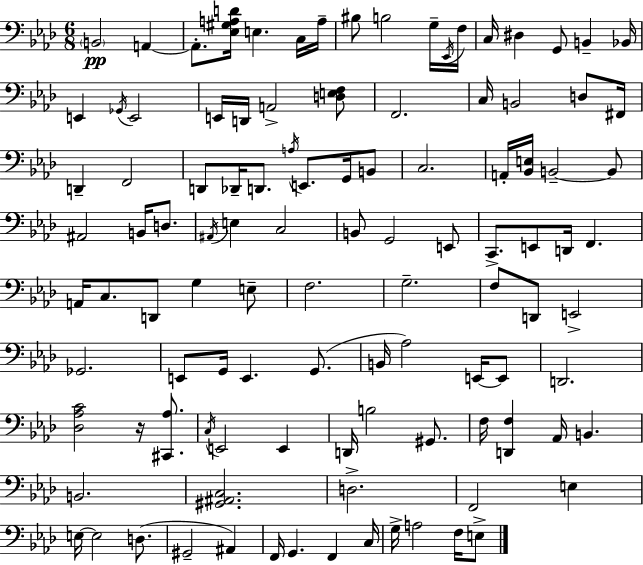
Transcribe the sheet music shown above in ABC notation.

X:1
T:
M:6/8
L:1/8
K:Fm clef=bass
!pp!=B,,4 =A,,2- | .=A,,3/2 [E,^G,=A,=D]/2 =E,3 C,/2 !tenuto!=A,/2 | ^B, =B,4 !tenuto!G,/2 {/E,,/2} F,/2 | C,/2 ^D,2 G,, !tenuto!=B,,2 _B,,/2 |
=E,,2 {/_G,,/2} =E,,4 | =E,,/2 =D,,/2 !accent!=A,,4 [=D,=E,F,] | F,,6 | C,/2 =B,,4 =D, ^F,,/2 |
!tenuto!=D,,2 F,,4 | =D,, !tenuto!_D,,/2 =D,,3/2 {/=A,/2} =E,,3/2 G,,/2 =B,, | C,6 | .=A,,/2 [B,,=E,]/2 !tenuto!=B,,4- =B,, |
^A,,4 =B,,/2 =D,3/2 | {/^A,,/2} =E,2 C,4 | =B,, G,,4 =E,, | !accent!C,,3/2 =E,, =D,,/2 F,,3 |
=A,,/2 C,3/2 =D,, G,2 !tenuto!=E, | F,6 | !tenuto!G,6 | F, =D,, !accent!=E,,4 |
_G,,6 | =E,, G,,/2 =E,,3 (G,,3/2 | =B,,/2 A,4) =E,,/2- =E,, | =D,,6 |
[D,A,C]4 z/2 [^C,,A,]3/2 | {/C,/2} =E,,4 =E,,2 | =D,,/2 =B,4 ^G,,3/2 | F,/2 [=D,,F,]2 A,,/2 =B,,3 |
=B,,6 | [^G,,^A,,C,]6 | !accent!=D,6 | F,,4 =E,2 |
=E,/2- =E,4 (=D,3/2 | !tenuto!^G,,4 ^A,,2) | F,,/2 G,,3 F,,2 C,/2 | !accent!G,/2 =A,4 F,/2 !accent!=E, |]